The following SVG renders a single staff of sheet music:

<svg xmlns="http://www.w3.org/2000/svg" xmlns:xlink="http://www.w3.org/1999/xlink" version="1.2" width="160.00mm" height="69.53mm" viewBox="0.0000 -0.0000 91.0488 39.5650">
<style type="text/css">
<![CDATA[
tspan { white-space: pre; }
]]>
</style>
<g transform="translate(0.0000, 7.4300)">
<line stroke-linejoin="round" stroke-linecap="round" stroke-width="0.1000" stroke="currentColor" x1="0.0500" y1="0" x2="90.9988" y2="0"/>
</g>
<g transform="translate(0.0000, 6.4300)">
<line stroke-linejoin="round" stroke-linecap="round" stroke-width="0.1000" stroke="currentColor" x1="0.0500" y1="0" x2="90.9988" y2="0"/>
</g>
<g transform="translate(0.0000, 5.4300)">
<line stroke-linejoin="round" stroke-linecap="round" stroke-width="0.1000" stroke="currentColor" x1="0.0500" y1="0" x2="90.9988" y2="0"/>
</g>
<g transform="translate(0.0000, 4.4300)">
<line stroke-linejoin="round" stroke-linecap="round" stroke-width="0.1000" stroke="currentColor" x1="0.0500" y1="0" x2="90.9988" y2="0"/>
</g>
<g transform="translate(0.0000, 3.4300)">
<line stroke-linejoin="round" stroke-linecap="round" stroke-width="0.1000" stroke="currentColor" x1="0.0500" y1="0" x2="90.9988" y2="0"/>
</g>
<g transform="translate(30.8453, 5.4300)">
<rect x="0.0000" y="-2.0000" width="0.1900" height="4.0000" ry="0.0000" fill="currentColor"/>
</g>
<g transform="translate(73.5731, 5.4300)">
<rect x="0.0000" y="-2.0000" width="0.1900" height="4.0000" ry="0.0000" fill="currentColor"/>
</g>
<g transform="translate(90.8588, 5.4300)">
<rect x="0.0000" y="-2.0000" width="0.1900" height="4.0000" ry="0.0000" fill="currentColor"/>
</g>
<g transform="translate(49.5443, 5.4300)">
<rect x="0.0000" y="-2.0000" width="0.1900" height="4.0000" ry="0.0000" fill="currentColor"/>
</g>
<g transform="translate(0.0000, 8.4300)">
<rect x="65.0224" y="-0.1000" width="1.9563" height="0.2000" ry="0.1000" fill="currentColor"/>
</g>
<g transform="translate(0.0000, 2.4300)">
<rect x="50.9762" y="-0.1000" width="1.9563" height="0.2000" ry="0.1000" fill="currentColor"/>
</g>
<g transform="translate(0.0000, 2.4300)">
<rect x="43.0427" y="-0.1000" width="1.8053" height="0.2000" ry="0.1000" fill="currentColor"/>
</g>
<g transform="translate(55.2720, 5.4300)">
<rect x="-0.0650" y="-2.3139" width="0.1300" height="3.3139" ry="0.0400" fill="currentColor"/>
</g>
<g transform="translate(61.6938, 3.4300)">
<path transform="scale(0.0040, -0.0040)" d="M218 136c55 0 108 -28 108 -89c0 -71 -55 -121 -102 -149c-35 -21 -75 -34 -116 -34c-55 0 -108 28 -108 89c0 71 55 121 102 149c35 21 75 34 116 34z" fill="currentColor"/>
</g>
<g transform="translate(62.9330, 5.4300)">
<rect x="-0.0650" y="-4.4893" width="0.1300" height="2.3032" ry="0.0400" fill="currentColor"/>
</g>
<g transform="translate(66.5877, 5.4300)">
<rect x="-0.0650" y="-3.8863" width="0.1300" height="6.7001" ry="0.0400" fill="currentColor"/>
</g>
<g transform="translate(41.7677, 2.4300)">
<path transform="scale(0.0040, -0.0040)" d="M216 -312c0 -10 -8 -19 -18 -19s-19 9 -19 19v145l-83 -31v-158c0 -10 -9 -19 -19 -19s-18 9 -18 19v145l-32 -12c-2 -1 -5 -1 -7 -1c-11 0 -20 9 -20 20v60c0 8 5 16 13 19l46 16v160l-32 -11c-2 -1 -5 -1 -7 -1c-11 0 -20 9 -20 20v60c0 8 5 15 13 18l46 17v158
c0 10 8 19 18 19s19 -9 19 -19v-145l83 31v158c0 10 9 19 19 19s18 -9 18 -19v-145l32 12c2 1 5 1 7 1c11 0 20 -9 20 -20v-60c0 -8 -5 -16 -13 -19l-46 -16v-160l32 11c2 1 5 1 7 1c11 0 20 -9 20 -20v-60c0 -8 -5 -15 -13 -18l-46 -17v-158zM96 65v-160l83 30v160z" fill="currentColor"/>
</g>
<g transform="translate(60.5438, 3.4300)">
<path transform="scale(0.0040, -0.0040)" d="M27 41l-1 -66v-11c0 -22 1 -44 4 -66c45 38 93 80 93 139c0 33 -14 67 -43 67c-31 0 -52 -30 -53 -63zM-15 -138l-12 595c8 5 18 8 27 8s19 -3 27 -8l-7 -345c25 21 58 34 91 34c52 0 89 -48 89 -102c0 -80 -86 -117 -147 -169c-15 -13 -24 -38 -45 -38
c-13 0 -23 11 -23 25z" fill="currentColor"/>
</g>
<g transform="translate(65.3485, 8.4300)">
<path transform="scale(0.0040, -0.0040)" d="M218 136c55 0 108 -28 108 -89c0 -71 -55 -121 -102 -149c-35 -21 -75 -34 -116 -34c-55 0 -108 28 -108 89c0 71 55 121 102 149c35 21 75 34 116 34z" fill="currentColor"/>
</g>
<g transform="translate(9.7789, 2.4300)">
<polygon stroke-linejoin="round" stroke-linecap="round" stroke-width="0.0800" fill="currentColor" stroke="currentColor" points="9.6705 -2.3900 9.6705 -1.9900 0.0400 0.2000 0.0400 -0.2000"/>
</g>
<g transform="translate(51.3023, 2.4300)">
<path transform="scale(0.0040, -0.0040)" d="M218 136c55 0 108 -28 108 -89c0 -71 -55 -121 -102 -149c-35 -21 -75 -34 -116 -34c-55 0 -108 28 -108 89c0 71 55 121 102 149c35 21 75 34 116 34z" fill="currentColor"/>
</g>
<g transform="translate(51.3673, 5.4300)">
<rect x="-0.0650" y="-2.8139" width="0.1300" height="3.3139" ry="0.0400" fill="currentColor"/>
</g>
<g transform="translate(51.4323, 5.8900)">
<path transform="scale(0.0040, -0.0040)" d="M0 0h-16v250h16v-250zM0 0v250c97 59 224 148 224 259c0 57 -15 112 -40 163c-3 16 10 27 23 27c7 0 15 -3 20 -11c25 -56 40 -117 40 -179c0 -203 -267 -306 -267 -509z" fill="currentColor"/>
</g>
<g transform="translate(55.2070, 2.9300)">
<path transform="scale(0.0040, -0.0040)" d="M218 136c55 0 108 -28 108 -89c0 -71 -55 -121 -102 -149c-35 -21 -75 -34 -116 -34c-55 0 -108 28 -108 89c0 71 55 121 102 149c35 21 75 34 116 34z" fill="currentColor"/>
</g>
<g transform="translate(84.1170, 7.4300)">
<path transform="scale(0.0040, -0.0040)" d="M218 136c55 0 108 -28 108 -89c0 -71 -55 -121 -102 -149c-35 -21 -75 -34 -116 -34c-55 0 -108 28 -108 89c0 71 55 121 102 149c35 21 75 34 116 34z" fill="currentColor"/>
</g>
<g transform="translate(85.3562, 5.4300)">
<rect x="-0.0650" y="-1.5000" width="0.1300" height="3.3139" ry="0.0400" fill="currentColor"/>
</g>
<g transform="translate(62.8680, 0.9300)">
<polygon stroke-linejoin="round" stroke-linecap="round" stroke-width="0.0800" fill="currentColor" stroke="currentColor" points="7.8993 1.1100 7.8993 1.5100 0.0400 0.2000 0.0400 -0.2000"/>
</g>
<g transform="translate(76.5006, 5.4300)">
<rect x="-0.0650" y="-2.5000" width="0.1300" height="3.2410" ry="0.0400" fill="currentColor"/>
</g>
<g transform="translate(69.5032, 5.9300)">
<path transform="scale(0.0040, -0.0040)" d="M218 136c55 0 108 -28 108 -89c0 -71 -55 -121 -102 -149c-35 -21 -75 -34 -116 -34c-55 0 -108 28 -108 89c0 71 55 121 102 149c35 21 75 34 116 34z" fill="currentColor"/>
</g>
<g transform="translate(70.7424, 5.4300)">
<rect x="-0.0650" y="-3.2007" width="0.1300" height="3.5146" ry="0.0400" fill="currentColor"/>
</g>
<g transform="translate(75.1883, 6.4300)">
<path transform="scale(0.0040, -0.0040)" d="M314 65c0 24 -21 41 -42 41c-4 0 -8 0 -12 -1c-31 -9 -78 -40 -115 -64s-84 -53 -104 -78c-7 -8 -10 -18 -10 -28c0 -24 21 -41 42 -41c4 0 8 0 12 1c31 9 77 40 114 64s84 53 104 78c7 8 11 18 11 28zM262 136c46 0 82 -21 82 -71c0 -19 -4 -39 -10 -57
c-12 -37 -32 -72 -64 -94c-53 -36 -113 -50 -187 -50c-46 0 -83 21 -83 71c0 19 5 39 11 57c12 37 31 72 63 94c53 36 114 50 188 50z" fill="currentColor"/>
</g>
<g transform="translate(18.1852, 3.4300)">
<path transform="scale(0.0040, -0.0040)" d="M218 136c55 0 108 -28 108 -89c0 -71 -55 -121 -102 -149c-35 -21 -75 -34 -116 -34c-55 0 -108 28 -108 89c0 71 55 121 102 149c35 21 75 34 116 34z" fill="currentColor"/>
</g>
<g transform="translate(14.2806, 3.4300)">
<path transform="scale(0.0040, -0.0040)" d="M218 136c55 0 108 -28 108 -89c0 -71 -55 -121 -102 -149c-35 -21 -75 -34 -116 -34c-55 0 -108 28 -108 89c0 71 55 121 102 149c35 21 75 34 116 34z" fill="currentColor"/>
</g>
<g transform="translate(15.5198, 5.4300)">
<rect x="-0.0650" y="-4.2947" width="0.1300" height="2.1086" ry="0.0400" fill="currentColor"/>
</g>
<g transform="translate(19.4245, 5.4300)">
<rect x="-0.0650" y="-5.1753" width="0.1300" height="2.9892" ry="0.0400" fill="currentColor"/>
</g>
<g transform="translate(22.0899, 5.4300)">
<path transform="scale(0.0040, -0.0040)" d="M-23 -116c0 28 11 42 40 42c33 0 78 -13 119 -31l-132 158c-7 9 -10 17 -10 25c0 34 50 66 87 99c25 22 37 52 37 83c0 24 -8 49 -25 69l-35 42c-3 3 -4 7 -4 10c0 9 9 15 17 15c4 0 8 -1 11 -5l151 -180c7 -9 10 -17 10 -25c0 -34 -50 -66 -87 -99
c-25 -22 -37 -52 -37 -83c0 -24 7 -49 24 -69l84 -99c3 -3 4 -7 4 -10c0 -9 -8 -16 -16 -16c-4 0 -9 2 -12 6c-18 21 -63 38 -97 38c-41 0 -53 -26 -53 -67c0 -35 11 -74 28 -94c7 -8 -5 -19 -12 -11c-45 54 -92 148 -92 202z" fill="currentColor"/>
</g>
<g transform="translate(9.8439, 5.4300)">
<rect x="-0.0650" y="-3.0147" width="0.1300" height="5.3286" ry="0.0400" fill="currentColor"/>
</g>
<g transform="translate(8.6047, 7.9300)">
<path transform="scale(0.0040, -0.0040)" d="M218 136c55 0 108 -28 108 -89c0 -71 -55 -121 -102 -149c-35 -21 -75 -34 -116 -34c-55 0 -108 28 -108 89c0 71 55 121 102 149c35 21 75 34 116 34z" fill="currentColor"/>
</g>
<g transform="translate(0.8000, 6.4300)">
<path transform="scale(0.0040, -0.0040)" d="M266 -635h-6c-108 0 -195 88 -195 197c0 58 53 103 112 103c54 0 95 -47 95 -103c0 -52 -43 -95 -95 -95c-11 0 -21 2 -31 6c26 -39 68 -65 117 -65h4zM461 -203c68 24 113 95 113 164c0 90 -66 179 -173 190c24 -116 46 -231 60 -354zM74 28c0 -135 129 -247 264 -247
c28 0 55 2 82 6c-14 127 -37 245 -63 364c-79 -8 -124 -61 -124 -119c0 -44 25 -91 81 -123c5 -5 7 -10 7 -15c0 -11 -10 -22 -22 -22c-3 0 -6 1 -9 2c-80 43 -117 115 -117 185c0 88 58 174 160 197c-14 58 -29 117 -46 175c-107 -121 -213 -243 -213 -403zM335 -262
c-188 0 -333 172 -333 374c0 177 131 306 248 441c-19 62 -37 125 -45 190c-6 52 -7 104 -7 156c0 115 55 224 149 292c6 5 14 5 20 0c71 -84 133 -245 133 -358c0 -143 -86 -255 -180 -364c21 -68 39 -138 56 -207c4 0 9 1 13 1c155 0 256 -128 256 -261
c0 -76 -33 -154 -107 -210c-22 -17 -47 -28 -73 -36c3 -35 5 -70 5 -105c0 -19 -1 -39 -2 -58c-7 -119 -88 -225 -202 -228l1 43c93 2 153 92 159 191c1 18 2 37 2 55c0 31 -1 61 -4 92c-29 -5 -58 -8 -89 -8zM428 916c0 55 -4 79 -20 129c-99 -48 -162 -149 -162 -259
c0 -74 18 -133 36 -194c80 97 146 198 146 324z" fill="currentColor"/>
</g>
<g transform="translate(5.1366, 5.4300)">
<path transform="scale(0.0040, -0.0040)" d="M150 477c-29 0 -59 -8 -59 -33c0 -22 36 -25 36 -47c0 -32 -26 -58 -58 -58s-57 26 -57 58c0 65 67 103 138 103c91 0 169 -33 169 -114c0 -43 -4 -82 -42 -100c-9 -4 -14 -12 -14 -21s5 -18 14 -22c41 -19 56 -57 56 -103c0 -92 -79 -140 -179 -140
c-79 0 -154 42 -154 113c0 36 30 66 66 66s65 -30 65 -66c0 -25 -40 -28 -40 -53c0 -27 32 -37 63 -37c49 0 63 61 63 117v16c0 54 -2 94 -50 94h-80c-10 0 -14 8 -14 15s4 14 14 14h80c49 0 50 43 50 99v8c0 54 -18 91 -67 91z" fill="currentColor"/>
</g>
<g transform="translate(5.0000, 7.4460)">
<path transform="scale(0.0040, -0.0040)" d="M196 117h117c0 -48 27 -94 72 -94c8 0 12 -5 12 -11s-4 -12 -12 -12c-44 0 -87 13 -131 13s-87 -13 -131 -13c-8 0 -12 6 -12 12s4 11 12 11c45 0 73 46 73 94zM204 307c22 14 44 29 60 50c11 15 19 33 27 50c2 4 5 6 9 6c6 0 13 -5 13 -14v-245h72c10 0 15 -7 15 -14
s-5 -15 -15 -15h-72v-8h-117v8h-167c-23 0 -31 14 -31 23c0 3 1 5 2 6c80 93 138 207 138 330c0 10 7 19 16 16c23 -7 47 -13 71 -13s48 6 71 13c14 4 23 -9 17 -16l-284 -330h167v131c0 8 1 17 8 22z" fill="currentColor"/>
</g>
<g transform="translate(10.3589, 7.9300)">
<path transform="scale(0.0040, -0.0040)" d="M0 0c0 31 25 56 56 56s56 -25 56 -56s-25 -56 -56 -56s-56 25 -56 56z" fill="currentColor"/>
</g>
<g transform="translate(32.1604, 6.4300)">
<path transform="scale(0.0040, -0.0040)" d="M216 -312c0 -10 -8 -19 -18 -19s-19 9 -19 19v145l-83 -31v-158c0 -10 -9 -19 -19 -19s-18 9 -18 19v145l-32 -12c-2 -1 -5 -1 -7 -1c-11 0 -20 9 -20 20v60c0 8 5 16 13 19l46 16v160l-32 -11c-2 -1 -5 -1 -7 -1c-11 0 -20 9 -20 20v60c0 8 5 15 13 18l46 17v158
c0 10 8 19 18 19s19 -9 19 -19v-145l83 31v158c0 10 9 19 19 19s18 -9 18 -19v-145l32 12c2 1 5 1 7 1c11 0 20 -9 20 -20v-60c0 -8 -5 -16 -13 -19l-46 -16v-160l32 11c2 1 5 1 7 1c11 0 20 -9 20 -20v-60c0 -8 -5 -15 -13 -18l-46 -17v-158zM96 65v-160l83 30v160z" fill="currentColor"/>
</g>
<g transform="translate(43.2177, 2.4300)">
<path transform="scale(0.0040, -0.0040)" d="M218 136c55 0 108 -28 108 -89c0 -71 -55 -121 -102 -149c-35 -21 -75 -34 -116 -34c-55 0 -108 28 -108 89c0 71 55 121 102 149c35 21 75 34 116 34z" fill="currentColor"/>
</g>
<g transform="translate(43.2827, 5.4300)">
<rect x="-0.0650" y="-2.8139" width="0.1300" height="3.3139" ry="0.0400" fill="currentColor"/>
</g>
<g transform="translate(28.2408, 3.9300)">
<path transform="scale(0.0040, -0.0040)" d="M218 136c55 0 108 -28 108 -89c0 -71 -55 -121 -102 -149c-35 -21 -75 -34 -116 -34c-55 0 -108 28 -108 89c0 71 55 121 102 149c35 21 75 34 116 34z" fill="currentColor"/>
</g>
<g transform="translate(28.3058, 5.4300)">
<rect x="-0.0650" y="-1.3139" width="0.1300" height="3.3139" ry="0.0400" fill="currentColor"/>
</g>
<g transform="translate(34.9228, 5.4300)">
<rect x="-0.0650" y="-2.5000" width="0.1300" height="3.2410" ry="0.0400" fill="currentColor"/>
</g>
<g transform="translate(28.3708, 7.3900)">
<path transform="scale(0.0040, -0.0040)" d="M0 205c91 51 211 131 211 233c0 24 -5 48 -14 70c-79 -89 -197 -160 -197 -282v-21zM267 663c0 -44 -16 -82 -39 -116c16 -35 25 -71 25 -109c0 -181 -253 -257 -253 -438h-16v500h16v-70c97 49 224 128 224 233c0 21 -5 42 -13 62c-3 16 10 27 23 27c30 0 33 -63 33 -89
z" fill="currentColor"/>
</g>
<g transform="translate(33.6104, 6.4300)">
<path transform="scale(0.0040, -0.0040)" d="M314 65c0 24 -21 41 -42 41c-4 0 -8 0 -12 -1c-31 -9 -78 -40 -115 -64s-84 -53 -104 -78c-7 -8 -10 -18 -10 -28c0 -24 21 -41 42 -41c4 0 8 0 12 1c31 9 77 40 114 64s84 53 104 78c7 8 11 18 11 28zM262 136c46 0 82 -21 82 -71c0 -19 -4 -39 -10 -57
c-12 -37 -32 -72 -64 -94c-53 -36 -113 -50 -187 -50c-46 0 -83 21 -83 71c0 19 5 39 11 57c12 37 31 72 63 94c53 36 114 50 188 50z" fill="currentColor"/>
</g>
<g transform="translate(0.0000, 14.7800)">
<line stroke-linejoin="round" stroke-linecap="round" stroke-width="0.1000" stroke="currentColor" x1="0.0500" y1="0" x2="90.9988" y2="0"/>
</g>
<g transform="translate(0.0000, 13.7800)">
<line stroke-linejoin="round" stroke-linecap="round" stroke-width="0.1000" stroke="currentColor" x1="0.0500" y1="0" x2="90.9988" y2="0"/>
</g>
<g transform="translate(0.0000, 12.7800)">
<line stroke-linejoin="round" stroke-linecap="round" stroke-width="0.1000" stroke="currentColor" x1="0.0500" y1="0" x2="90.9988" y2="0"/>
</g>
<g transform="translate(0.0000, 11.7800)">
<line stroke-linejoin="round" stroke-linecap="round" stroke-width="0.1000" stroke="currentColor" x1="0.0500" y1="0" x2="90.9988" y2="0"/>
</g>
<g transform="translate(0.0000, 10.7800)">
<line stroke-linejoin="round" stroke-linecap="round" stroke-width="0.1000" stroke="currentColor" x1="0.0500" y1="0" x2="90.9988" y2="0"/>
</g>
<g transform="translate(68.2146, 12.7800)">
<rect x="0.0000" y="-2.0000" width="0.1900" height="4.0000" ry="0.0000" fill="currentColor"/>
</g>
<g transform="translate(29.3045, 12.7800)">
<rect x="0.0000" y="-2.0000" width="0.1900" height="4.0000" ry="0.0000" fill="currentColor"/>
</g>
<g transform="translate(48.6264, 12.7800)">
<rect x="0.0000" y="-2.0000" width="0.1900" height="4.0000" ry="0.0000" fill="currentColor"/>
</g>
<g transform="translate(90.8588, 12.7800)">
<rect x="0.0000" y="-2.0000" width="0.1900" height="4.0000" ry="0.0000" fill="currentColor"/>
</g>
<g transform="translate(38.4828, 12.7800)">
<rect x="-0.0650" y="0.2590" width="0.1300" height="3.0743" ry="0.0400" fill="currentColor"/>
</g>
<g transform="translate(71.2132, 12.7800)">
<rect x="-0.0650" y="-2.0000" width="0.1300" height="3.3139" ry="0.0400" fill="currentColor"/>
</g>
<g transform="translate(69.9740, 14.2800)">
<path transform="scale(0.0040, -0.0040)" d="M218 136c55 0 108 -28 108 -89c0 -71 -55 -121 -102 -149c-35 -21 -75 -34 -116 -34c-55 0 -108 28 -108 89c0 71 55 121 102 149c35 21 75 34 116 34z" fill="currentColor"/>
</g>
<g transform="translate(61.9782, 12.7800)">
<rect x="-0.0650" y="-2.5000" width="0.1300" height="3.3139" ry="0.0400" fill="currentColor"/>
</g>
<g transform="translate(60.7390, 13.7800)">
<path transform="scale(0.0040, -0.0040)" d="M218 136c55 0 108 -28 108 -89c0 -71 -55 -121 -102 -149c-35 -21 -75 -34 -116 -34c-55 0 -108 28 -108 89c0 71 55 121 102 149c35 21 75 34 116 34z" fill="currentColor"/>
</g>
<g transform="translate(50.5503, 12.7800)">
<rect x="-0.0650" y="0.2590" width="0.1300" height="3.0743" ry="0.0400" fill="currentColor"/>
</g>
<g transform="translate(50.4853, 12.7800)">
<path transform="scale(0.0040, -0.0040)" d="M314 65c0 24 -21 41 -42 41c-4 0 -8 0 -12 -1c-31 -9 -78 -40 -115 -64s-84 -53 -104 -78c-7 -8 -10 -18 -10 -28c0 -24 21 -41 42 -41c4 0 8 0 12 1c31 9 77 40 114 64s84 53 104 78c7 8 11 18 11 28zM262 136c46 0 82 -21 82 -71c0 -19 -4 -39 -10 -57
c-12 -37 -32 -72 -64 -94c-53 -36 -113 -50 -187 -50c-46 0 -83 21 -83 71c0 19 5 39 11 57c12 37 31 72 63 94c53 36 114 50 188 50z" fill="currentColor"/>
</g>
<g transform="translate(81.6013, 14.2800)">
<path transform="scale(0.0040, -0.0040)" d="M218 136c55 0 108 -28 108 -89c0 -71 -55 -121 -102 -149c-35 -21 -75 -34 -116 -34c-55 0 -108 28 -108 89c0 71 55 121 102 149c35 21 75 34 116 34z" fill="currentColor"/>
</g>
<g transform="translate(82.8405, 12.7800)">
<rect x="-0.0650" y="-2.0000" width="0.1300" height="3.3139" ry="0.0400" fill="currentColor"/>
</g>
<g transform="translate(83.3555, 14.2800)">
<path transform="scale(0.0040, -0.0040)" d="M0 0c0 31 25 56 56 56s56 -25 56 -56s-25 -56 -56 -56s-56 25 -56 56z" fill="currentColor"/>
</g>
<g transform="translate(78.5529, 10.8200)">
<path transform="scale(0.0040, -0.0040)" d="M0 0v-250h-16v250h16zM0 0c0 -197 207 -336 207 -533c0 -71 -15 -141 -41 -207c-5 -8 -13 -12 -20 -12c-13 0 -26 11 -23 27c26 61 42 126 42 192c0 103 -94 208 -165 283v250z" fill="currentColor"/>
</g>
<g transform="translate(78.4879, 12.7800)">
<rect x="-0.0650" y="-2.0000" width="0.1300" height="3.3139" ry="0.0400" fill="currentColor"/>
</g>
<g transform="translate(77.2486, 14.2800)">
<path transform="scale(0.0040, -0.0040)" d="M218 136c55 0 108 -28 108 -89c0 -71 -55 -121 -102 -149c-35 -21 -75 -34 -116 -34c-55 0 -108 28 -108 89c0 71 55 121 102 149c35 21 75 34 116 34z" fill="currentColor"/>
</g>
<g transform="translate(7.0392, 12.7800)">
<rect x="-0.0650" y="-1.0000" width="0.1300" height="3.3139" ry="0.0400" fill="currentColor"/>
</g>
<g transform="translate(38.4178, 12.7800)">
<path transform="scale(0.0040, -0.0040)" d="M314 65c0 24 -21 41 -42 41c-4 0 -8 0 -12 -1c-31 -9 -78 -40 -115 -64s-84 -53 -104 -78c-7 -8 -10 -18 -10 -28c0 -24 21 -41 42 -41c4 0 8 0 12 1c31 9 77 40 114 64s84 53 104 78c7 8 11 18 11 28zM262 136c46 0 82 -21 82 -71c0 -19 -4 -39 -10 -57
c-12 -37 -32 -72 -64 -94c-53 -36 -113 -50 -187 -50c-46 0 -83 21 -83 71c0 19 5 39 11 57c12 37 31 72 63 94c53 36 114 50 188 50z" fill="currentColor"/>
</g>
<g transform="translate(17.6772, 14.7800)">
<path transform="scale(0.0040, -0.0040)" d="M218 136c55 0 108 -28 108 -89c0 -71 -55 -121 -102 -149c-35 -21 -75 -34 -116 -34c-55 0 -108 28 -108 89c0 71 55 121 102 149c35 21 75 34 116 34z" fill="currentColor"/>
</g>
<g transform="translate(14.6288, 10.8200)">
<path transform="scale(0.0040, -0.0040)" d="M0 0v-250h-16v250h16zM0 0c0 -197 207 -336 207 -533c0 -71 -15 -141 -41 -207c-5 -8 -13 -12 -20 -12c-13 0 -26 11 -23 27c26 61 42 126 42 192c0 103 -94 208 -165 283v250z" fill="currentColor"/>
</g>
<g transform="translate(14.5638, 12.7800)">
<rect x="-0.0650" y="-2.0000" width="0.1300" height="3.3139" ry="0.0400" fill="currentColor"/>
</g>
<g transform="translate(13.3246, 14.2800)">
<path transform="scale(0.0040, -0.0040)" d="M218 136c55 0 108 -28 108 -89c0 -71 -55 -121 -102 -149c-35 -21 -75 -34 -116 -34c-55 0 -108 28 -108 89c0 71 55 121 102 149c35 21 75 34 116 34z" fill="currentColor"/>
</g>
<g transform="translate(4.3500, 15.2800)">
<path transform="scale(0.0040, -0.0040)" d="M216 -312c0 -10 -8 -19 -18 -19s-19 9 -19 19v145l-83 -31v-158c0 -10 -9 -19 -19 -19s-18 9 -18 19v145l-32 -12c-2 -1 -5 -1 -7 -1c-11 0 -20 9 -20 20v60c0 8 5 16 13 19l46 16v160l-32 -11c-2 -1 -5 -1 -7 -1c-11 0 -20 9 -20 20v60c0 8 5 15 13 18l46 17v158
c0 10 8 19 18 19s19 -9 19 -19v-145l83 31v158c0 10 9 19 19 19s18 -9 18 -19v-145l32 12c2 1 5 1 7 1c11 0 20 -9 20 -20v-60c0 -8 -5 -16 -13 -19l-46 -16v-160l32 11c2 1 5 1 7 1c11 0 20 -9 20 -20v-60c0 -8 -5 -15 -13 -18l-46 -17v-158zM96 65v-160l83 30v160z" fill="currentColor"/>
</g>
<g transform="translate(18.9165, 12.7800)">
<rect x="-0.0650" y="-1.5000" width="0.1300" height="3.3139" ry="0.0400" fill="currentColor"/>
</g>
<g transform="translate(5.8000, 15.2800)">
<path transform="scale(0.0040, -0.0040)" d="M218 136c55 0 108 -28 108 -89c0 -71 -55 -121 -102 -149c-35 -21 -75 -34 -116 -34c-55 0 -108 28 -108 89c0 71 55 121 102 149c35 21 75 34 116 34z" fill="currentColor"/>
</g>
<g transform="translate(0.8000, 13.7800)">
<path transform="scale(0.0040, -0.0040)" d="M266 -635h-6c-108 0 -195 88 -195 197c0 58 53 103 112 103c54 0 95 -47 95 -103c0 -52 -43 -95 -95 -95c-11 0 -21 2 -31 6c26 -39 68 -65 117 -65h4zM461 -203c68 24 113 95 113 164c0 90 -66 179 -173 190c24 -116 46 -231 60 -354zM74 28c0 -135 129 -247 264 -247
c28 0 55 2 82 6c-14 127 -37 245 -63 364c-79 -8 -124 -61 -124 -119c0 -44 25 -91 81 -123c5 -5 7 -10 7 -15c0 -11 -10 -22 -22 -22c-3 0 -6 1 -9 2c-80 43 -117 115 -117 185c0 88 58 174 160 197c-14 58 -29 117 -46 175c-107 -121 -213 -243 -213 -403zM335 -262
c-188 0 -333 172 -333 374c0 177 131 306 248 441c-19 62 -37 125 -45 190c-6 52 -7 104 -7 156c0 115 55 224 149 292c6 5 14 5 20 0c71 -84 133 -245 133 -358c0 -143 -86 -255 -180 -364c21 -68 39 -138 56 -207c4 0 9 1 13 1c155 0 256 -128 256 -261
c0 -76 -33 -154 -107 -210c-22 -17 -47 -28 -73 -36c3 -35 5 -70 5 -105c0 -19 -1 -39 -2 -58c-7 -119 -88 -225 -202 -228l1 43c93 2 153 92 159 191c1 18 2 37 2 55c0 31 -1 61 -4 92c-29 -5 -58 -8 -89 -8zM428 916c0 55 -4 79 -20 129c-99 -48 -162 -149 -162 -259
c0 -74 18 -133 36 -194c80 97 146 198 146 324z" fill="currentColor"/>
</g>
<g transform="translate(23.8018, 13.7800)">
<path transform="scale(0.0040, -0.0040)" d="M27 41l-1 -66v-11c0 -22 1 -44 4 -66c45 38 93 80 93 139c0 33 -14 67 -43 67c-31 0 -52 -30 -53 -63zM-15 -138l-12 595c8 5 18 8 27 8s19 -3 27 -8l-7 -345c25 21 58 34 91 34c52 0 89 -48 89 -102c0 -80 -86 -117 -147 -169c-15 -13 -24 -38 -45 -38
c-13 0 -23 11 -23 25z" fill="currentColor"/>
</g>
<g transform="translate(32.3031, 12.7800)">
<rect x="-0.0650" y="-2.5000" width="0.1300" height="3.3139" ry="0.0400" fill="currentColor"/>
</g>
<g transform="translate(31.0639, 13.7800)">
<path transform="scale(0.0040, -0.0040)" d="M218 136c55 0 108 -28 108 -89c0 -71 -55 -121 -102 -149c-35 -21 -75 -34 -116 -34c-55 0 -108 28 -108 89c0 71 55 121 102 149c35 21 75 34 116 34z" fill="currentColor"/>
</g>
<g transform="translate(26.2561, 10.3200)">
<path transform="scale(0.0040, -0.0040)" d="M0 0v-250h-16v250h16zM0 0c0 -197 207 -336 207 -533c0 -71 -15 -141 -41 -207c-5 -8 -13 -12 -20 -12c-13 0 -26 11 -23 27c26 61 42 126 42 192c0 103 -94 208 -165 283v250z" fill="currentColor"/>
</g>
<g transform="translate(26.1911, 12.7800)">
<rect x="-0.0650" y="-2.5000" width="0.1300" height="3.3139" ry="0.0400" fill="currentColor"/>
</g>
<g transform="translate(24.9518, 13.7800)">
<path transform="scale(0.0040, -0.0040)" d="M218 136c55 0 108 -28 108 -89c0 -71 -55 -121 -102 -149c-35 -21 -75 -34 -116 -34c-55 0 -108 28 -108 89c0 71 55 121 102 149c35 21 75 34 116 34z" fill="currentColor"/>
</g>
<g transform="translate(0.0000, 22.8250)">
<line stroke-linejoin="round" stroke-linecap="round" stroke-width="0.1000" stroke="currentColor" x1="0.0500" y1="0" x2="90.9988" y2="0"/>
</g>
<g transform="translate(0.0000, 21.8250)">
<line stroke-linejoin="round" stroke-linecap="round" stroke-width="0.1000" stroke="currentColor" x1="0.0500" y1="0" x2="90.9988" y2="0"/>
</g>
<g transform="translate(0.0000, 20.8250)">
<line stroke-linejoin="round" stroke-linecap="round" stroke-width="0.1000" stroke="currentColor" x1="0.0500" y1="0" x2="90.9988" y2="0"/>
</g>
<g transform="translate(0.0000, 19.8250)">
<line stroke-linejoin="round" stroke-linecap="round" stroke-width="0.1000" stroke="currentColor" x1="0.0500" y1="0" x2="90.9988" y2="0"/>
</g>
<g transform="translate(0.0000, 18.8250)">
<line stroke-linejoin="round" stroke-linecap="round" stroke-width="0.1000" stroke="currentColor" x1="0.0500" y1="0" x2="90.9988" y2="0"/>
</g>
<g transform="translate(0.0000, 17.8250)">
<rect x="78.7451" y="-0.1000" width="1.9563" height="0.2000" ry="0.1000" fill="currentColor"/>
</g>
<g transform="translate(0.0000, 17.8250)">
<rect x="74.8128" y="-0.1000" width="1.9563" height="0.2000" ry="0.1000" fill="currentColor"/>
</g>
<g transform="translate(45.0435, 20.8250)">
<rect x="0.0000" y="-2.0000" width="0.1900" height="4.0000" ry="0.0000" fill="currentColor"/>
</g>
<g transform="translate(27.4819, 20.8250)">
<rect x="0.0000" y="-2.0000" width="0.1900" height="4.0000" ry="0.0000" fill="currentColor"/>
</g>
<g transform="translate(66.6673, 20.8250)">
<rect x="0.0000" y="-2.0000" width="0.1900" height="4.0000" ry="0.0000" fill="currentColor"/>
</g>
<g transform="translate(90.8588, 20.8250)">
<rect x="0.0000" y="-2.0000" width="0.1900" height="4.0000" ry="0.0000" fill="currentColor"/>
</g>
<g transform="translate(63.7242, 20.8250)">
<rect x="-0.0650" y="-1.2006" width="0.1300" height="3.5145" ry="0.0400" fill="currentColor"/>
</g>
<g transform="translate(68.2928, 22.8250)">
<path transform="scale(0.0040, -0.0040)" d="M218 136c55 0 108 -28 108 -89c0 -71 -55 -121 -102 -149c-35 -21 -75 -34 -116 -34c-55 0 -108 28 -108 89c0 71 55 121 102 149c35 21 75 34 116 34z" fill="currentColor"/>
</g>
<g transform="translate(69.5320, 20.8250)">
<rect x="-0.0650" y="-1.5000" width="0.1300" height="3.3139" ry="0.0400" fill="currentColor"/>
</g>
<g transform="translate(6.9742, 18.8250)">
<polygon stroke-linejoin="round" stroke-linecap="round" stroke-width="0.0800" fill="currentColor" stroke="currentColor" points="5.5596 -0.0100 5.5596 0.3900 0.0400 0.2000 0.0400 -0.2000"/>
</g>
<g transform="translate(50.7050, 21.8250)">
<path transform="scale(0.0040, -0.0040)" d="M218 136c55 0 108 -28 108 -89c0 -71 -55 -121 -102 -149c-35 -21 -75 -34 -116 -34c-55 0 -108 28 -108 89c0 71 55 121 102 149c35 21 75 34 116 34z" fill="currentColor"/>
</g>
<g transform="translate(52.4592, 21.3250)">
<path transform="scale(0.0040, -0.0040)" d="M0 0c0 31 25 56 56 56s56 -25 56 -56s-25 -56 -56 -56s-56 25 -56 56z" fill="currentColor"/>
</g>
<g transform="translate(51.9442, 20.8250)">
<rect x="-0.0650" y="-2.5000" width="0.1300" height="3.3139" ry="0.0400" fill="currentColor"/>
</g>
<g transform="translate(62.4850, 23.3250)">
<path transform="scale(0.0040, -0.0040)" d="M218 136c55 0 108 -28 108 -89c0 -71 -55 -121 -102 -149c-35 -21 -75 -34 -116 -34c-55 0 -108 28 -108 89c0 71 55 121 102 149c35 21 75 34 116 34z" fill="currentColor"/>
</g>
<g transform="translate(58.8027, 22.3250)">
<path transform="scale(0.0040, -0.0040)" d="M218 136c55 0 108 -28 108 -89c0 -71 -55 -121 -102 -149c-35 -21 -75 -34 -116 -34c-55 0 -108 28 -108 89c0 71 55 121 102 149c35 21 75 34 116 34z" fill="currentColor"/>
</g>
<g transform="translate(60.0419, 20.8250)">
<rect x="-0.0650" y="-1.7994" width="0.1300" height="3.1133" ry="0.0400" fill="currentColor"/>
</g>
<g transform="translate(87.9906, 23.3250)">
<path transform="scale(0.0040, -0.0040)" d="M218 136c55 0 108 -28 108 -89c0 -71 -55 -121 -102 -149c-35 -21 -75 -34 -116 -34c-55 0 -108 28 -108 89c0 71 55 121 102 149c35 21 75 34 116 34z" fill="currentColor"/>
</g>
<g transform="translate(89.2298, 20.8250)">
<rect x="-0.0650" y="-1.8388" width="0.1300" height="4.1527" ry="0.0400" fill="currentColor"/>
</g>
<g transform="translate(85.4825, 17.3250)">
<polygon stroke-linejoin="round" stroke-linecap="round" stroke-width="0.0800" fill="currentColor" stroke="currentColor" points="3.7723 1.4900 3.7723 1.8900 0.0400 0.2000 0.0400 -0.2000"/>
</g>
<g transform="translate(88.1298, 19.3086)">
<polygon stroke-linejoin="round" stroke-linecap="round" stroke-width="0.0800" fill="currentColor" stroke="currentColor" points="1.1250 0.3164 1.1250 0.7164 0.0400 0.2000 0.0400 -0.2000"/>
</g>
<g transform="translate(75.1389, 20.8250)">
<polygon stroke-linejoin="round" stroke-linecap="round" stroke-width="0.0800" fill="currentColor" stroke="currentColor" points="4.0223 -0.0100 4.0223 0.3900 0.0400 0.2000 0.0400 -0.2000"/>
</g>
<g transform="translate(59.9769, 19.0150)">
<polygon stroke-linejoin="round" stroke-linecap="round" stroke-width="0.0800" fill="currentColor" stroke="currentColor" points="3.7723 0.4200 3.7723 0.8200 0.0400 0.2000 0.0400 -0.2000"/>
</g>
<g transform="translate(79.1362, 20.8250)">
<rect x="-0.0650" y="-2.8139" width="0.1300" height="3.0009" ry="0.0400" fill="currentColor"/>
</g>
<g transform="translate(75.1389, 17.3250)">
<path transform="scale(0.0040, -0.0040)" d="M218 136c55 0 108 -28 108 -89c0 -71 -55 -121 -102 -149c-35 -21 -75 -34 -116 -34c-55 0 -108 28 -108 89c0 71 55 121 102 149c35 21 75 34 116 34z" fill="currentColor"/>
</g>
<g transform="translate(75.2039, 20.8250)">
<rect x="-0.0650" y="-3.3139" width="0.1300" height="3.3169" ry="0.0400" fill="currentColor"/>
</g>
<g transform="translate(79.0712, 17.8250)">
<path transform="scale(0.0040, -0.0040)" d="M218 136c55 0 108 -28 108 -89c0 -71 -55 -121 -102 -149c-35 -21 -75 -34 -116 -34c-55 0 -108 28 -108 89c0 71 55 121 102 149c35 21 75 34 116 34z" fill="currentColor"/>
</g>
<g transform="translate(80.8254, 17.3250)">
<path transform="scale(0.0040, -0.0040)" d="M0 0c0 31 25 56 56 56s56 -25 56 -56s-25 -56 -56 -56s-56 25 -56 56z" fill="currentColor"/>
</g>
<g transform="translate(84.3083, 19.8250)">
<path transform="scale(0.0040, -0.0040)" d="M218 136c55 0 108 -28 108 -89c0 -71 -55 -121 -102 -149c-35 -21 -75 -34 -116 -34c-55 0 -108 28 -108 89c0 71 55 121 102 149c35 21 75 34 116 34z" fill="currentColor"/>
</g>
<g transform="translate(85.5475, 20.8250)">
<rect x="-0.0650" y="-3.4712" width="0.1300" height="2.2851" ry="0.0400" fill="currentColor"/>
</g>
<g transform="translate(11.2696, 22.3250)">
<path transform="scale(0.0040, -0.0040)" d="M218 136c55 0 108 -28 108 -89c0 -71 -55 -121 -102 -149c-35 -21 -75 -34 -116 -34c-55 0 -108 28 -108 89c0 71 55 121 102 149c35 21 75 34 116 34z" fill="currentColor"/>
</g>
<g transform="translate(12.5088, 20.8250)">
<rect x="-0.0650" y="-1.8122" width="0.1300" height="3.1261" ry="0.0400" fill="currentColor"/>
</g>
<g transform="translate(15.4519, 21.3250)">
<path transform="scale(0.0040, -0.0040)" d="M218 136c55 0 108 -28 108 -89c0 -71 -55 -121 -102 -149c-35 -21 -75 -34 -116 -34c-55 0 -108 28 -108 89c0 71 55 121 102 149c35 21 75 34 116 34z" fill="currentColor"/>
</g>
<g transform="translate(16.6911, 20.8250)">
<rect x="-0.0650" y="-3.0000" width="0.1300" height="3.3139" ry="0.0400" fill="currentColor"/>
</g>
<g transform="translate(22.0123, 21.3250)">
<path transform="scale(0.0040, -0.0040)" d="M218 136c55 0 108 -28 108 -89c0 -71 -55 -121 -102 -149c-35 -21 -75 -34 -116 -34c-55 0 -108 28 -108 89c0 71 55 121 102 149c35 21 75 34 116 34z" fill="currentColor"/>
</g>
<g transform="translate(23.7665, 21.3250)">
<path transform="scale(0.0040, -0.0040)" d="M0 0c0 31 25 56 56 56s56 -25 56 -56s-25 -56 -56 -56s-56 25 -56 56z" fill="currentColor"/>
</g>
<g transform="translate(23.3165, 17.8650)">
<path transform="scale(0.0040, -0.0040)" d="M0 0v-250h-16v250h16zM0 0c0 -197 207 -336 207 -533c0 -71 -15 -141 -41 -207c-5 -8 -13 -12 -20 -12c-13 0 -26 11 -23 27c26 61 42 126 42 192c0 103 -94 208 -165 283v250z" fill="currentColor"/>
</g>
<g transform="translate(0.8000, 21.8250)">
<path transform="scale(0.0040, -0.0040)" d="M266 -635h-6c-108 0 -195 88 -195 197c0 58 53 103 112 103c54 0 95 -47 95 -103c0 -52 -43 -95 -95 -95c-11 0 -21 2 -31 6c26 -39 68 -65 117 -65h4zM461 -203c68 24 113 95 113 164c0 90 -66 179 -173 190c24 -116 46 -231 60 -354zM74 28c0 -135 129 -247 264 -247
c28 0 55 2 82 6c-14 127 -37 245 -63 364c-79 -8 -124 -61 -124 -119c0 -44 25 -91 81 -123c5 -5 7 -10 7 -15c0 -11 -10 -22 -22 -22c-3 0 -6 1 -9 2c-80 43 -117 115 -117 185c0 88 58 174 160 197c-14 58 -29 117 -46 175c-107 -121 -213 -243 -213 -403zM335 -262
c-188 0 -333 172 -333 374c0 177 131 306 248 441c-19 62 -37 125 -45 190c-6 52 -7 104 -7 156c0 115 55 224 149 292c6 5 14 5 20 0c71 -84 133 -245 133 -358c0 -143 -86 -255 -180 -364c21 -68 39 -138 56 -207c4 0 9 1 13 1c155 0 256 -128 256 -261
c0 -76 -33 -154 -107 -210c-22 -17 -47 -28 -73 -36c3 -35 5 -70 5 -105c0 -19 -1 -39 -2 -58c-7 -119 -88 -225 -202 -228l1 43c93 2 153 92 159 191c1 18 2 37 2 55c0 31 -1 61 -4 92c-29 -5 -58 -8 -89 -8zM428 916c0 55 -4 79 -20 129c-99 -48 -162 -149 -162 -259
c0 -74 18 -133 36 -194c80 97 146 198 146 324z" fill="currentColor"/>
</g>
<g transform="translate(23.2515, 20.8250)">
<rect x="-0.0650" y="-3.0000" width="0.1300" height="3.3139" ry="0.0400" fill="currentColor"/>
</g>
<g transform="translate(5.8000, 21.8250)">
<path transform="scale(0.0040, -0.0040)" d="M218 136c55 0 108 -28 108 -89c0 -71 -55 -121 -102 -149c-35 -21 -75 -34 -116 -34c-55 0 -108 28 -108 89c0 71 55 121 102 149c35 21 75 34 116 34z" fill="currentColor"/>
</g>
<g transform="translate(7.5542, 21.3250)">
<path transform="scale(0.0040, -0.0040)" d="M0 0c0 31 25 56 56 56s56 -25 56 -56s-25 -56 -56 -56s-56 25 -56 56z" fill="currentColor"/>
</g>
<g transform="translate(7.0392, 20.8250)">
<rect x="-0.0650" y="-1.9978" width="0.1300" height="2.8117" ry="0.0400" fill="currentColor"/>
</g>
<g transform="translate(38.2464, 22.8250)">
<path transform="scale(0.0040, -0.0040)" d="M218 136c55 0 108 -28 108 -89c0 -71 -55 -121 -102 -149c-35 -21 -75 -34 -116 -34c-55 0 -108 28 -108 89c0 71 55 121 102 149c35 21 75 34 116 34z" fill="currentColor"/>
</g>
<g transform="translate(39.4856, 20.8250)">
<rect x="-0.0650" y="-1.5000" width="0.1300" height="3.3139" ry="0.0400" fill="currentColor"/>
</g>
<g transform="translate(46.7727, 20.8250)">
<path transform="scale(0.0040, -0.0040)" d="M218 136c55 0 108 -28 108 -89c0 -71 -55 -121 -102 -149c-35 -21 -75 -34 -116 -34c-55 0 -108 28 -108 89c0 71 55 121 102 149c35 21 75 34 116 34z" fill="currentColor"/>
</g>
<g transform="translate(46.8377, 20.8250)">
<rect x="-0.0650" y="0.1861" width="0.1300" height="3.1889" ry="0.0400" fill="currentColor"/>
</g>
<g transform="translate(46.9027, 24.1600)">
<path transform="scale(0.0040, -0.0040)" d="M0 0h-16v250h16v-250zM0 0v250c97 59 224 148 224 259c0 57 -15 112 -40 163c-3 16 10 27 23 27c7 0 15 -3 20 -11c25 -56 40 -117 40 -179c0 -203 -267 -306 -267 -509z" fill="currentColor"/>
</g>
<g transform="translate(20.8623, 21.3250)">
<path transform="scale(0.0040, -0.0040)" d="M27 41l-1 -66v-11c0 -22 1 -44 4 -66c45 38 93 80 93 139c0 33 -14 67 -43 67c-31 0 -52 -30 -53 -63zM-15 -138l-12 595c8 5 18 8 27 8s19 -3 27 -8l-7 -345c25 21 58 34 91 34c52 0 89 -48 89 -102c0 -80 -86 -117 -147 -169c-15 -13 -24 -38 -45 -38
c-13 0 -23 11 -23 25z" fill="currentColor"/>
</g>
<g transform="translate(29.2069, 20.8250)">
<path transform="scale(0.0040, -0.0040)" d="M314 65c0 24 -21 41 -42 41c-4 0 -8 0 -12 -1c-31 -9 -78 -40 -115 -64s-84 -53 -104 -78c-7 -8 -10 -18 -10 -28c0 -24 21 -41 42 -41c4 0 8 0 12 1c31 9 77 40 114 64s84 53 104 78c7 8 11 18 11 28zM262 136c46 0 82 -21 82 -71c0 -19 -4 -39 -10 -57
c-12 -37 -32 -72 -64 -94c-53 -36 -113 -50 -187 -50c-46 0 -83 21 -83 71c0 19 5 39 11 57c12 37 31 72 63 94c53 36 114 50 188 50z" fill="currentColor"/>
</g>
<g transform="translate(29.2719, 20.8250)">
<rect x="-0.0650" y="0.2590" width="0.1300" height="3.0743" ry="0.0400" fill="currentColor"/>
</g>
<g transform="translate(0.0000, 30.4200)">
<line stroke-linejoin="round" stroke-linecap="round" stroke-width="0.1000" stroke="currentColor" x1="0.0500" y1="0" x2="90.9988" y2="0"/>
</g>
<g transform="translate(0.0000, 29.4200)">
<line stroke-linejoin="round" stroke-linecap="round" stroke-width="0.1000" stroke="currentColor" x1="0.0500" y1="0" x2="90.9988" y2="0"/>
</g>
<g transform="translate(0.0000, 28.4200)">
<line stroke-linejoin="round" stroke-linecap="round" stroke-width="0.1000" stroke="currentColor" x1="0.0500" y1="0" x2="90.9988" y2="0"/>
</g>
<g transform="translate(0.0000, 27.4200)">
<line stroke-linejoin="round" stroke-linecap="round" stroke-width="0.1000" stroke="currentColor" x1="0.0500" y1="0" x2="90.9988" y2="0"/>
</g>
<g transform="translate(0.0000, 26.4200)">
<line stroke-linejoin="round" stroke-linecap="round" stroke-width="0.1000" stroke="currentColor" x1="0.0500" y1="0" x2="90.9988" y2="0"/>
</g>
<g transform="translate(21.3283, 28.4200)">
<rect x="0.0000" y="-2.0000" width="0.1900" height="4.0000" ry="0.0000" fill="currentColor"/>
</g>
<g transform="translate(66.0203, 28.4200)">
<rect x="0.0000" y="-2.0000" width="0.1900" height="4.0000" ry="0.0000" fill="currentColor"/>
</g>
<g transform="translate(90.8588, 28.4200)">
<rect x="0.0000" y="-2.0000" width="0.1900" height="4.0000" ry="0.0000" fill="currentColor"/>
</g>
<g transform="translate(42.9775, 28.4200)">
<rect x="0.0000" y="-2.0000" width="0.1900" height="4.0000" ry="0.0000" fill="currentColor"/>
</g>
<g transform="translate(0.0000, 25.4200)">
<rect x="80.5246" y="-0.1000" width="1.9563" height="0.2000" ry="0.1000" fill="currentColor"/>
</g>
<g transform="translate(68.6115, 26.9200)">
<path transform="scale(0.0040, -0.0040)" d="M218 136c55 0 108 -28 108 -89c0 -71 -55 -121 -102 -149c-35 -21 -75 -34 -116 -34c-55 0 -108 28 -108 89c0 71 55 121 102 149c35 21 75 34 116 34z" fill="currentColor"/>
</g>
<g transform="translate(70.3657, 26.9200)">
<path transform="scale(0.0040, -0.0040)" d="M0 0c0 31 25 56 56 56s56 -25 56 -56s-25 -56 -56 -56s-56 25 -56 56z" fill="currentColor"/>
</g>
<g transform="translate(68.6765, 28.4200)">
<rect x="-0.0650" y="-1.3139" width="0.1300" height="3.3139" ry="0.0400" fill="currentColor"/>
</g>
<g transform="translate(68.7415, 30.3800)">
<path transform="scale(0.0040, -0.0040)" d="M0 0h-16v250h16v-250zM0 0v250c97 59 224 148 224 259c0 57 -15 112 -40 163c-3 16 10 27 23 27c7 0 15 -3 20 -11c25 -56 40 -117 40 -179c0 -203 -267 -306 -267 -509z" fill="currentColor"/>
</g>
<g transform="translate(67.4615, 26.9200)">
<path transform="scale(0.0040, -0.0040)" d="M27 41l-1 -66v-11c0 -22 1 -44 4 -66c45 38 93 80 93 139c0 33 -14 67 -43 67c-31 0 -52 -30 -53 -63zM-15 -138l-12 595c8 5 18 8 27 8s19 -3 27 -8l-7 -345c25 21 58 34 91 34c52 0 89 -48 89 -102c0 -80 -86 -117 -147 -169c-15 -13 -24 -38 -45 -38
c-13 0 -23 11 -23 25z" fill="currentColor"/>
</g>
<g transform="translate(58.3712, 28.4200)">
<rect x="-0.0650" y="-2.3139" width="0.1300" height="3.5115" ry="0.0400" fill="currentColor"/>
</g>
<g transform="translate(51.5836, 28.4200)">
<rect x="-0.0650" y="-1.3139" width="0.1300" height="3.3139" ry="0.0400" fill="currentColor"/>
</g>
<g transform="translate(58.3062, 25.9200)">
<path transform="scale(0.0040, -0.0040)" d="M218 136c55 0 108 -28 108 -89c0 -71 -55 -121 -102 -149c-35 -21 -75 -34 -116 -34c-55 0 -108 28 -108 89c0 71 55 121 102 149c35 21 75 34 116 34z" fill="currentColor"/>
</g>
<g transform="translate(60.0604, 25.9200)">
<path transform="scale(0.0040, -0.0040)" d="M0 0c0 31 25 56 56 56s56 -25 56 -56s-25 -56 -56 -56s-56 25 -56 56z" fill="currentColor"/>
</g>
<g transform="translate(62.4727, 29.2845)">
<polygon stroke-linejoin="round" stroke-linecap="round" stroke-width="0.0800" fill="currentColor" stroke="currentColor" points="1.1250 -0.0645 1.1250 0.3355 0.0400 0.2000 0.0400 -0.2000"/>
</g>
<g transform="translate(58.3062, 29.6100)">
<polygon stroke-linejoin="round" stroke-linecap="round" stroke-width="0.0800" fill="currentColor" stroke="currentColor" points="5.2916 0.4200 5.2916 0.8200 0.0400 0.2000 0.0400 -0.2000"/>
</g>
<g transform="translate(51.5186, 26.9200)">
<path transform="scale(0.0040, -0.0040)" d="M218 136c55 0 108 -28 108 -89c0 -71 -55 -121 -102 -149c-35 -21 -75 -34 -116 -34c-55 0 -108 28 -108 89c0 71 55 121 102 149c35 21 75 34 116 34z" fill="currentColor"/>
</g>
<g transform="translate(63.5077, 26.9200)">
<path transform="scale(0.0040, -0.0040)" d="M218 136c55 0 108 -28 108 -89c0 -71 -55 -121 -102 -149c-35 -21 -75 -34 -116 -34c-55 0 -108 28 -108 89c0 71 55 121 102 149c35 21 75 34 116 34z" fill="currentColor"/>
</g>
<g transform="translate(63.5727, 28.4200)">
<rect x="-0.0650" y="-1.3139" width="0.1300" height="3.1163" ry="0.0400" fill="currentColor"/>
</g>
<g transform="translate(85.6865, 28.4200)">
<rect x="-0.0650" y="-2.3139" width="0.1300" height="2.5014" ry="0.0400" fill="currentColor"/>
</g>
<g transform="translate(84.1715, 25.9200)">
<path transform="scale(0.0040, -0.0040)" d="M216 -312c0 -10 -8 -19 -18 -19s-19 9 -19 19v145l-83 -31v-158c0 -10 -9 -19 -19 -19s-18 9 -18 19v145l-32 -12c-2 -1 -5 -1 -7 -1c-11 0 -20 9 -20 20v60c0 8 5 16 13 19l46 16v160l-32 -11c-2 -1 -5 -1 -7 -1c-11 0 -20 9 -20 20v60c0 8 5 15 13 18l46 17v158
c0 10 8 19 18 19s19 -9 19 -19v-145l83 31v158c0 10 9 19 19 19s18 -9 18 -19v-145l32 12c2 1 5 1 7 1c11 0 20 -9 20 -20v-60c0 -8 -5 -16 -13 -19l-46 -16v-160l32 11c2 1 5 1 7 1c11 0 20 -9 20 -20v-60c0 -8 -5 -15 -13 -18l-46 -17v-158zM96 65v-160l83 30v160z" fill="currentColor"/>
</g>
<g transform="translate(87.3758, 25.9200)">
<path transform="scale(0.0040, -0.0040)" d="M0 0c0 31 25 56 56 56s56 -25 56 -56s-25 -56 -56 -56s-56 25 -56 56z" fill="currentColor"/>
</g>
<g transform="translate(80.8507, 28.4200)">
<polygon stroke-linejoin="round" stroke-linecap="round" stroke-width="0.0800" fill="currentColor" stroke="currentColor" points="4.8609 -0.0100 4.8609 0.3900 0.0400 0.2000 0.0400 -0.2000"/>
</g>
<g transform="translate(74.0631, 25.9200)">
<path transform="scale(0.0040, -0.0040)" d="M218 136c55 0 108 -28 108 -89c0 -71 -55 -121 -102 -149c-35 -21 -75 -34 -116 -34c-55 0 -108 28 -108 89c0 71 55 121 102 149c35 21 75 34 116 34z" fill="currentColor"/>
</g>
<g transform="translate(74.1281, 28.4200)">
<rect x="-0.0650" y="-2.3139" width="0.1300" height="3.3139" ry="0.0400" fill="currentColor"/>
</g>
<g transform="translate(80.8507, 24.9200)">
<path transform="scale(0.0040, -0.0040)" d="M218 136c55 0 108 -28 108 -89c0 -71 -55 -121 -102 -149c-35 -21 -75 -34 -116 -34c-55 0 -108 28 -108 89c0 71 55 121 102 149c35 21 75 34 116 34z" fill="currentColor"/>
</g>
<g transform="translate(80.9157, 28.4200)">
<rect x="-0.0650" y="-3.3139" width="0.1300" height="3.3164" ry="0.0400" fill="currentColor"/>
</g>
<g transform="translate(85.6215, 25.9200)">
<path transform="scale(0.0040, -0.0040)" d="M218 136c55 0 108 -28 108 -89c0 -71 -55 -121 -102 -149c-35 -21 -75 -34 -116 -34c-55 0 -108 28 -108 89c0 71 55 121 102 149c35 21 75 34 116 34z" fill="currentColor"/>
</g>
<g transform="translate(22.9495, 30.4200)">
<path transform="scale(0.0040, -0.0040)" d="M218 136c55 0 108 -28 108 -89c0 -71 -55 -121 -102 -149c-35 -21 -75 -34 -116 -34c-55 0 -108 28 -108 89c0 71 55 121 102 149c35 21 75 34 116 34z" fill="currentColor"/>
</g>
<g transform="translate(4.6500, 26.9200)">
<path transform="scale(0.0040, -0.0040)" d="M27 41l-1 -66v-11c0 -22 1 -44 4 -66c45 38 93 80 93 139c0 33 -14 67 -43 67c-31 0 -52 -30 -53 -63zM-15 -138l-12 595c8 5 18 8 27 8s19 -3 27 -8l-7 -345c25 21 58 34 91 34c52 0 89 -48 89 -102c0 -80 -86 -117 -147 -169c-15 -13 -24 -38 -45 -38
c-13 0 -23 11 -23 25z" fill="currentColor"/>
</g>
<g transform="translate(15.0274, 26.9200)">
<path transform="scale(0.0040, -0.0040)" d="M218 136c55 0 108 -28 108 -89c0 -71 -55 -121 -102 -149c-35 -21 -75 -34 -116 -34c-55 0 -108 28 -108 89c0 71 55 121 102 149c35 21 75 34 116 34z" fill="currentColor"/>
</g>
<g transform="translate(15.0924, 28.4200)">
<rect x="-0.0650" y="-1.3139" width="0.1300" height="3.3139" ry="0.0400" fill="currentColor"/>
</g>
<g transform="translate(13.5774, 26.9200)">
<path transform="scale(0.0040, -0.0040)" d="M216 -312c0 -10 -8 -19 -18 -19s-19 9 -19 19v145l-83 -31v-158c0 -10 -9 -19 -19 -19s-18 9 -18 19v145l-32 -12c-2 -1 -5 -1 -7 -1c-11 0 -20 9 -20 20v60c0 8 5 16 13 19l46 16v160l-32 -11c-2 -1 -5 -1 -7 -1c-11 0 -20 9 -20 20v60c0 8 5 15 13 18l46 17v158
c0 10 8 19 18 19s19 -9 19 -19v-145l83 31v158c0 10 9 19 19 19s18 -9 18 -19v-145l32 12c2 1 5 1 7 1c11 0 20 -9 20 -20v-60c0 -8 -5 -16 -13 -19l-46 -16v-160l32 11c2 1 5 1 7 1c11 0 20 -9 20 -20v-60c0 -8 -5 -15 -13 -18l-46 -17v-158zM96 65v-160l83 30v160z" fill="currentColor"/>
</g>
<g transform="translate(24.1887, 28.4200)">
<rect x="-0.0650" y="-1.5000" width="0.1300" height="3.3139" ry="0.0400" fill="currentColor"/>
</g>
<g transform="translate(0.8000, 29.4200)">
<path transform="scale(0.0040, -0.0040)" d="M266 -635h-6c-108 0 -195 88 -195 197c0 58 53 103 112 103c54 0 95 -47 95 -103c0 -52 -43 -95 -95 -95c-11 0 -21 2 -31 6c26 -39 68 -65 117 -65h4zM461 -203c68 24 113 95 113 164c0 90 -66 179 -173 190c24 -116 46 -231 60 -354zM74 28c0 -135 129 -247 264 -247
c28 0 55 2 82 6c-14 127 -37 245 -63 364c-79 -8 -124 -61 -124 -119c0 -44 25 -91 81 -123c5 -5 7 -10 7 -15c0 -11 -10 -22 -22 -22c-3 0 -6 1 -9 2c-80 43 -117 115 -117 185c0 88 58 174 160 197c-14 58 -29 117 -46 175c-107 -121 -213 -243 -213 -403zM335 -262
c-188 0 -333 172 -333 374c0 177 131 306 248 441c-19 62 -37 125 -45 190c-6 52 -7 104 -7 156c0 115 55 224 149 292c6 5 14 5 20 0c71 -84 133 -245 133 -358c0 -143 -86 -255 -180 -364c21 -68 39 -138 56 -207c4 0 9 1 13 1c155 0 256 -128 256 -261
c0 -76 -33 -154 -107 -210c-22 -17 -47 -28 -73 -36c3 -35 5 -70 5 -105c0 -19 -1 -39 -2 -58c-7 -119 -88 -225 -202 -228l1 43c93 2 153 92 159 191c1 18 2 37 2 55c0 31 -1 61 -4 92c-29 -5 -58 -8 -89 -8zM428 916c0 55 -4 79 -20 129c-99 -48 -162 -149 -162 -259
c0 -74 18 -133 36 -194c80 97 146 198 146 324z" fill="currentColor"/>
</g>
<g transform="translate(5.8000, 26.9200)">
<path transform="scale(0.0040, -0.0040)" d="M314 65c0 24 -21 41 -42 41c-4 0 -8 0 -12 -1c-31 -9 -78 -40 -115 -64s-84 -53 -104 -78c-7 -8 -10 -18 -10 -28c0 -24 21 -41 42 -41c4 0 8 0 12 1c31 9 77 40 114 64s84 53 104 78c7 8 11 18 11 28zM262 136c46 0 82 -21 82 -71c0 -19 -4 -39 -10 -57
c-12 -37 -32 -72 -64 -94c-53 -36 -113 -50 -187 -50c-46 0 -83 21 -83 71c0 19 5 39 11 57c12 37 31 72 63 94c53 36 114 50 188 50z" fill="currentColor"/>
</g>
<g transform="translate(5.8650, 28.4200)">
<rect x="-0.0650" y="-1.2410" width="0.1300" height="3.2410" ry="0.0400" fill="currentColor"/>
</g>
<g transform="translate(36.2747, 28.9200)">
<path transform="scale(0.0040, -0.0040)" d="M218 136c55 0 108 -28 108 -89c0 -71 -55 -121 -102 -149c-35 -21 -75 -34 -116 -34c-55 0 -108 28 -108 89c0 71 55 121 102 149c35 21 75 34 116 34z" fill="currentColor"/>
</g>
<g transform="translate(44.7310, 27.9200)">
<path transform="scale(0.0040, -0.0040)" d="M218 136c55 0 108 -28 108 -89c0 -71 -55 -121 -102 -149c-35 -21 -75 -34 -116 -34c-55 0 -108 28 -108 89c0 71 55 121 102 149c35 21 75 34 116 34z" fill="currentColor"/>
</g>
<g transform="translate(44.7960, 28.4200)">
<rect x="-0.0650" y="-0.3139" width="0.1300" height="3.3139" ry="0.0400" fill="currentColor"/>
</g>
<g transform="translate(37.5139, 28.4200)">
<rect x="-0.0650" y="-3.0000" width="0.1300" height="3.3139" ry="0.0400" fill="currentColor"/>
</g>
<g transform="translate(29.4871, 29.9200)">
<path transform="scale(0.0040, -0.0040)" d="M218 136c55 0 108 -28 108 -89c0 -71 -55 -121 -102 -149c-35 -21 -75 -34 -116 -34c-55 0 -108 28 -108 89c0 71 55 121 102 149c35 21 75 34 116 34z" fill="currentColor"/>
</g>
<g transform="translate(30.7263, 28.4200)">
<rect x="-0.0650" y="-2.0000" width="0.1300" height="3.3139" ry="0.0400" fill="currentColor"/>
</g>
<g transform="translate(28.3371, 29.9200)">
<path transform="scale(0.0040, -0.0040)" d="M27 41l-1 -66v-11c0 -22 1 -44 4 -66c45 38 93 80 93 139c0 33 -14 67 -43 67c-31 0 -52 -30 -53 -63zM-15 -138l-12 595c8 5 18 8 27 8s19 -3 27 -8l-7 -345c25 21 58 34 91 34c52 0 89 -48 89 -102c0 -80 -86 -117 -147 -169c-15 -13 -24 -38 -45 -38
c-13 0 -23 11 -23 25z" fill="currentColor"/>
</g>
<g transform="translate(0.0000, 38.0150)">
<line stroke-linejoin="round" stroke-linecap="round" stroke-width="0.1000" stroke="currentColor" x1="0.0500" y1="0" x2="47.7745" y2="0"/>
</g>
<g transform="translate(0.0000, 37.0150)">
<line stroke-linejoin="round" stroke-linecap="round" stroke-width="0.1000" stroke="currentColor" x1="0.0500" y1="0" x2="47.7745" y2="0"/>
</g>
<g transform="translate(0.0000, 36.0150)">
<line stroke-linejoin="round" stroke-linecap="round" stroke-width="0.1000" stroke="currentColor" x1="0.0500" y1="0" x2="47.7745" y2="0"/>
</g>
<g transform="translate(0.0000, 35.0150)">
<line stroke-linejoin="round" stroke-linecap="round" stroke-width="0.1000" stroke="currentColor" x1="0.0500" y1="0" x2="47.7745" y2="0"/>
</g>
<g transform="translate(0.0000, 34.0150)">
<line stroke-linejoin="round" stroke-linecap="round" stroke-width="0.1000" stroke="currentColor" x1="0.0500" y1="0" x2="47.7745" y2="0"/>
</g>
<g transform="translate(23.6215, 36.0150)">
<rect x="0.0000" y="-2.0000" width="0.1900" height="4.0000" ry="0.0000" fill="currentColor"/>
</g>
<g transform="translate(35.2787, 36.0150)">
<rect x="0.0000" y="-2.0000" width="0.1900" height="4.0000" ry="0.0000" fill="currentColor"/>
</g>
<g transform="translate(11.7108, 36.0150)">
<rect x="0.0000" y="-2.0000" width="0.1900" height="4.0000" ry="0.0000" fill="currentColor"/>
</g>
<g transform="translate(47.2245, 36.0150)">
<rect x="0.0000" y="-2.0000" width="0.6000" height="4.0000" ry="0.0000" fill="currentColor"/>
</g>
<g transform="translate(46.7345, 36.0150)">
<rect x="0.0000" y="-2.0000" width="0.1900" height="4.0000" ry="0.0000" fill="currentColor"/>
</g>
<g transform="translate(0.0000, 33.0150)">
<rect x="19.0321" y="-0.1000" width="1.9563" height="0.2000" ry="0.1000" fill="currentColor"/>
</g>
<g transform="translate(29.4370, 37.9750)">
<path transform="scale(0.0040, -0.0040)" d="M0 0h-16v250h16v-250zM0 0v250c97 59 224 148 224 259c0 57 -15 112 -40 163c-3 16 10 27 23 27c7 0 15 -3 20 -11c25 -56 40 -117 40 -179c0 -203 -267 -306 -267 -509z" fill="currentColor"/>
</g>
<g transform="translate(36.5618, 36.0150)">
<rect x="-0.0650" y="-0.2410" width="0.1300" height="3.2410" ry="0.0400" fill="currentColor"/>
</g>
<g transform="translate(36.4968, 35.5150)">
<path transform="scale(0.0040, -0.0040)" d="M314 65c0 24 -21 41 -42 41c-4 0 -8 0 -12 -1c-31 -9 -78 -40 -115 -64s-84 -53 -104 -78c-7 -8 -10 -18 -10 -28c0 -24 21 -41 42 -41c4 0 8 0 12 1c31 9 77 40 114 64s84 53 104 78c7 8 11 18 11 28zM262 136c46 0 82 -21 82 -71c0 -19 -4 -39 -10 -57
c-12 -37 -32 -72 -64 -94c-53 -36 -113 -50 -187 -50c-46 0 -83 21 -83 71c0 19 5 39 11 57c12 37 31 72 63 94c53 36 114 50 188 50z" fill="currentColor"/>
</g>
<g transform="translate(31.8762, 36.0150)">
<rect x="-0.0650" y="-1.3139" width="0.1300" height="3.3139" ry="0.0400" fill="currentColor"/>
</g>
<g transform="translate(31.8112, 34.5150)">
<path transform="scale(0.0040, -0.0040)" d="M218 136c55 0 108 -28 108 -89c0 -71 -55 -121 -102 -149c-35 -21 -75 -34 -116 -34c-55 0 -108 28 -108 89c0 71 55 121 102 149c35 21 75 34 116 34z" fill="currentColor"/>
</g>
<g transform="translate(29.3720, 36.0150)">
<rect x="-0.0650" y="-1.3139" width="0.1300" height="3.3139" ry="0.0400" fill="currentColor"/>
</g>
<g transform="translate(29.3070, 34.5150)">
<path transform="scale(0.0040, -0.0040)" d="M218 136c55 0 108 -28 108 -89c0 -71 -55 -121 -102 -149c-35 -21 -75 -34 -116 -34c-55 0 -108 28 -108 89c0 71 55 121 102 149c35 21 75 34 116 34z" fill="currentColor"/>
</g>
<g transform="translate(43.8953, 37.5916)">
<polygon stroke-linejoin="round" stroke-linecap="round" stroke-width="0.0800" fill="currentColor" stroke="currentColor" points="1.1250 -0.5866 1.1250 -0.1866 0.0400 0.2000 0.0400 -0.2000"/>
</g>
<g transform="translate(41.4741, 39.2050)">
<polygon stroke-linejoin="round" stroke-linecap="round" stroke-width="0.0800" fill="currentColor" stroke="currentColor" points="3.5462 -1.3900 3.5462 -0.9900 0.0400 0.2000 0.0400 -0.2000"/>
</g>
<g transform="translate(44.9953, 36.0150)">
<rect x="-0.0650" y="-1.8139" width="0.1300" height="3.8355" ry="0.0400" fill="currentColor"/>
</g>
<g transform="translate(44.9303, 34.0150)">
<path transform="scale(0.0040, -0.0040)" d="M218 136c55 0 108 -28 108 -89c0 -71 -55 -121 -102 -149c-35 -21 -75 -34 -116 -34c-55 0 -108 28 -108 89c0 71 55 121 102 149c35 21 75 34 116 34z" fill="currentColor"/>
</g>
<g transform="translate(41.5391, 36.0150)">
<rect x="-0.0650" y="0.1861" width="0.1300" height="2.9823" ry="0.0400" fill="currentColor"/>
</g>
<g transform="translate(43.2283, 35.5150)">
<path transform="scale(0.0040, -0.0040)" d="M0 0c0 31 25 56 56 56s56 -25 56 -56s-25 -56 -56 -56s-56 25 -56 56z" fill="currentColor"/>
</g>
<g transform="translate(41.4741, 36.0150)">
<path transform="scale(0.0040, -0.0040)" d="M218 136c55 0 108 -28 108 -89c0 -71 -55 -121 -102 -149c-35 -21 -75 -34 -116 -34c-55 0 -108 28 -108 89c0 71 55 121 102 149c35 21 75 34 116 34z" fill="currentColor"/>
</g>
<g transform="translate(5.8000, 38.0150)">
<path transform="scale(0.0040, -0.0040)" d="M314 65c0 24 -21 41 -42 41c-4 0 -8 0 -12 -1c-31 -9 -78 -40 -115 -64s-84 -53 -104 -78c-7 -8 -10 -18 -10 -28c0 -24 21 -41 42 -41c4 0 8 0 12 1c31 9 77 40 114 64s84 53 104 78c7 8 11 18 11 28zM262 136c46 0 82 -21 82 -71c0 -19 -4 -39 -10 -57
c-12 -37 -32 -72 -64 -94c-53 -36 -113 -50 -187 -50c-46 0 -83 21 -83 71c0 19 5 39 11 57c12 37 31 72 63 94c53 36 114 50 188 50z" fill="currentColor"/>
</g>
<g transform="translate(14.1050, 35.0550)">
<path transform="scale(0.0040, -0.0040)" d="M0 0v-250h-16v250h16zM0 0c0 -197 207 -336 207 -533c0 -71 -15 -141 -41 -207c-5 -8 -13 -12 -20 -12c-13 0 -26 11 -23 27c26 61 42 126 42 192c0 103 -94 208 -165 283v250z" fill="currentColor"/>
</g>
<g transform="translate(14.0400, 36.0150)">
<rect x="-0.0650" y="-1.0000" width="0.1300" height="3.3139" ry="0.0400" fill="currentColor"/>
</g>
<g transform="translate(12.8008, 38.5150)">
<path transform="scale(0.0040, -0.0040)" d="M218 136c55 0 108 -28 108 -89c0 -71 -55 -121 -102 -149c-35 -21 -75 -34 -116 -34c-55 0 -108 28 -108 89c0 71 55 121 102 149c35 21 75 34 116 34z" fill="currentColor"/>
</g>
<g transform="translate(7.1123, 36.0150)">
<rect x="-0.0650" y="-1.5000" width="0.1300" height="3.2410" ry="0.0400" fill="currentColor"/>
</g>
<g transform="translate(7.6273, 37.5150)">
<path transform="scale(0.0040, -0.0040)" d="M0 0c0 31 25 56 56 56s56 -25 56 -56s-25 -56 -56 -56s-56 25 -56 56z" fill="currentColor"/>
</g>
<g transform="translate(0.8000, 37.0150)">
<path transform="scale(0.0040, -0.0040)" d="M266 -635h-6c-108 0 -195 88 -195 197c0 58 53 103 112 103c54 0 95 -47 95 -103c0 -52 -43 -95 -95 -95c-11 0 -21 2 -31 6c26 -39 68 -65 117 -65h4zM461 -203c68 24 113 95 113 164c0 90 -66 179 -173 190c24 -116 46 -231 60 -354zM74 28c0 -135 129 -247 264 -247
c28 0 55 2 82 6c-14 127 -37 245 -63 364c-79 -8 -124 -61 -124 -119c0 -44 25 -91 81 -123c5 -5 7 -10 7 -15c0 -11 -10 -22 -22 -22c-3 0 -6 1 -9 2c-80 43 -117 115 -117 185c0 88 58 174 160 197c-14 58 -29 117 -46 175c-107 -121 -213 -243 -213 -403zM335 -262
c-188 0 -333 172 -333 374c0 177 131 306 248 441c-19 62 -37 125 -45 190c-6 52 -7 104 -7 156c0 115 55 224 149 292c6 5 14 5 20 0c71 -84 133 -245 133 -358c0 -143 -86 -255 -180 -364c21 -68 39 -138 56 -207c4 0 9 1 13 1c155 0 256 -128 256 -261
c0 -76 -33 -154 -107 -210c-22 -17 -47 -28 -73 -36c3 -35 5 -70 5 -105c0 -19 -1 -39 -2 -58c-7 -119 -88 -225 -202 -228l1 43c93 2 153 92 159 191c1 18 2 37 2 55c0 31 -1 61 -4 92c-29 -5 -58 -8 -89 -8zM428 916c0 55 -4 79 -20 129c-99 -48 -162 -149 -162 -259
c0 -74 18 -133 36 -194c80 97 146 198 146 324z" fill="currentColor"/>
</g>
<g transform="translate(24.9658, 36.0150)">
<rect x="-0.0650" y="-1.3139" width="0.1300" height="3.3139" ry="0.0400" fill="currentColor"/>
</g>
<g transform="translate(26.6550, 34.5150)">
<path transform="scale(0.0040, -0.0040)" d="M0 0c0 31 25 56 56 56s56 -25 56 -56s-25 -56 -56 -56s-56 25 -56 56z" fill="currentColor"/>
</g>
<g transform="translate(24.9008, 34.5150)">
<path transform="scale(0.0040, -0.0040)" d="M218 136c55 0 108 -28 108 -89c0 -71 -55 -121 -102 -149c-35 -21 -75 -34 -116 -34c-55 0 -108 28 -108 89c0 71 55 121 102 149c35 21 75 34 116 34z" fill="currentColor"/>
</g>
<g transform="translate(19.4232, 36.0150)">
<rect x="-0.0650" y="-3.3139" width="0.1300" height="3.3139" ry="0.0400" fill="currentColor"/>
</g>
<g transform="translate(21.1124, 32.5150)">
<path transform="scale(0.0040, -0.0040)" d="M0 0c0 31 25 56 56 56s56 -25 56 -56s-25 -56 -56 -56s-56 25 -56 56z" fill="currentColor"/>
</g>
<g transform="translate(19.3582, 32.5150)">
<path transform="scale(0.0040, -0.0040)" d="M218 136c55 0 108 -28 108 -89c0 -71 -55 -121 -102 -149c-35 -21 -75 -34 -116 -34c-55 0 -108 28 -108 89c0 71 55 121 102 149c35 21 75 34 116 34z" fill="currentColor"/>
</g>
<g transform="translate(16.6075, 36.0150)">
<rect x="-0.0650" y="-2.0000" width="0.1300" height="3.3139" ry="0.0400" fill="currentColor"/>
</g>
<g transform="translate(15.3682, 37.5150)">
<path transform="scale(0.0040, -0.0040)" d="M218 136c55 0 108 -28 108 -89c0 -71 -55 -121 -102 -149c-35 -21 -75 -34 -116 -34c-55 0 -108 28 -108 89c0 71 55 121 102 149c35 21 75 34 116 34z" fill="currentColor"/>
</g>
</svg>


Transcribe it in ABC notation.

X:1
T:
M:3/4
L:1/8
K:C
D3/2 f f z2 e/2 | ^G4 ^a2 | a g2 _f C A | G4 E2 |
^D2 F E2 _G | G2 B4 | B4 G2 | F2 F F3 |
G3/2 F A2 _A3/2 | B4 E2 | B G3 F D | E2 b a3/2 d D/2 |
_e4 ^e2 | E2 _F2 A2 | c2 e2 g3/2 e/2 | _e3/2 g2 b ^g3/2 |
E6 | D F2 b3 | e3 e e2 | c4 B3/2 f/2 |]